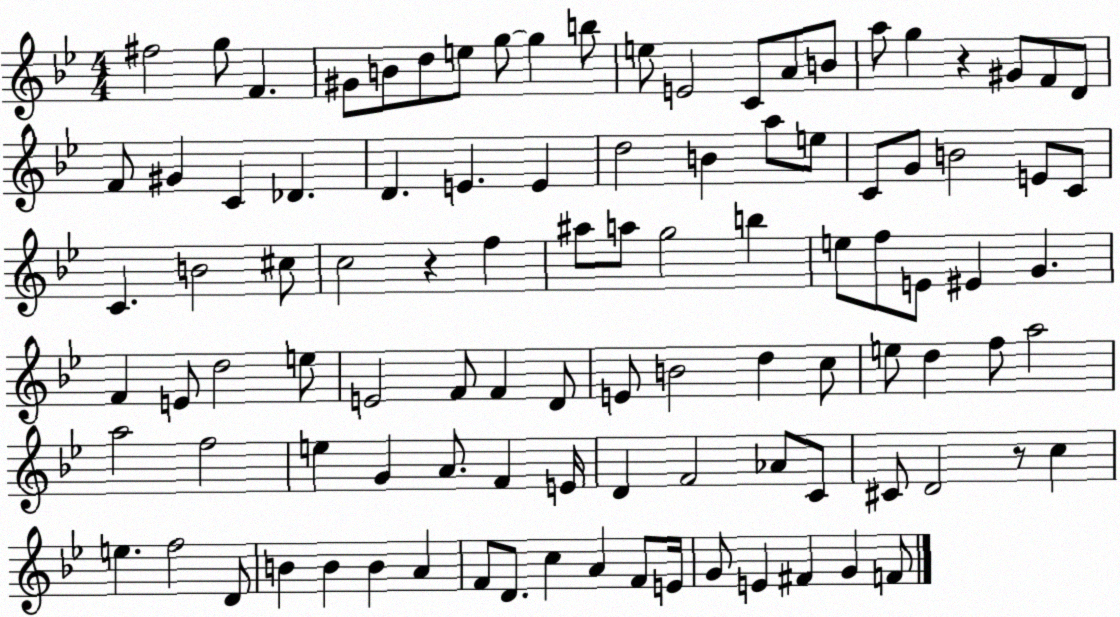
X:1
T:
M:4/4
L:1/8
K:Bb
^f4 g =F3 | ^G =B d =e =g- =g2 =b | =e =E4 C A =B | a g2 z2 ^G F D |
F ^G2 C2 _D3 | D3 =E3 =E2 | d4 =B2 a =e | C G =B4 =E C |
C3 =B4 ^c | c4 z2 f2 | ^a =a g4 =b2 | =e f =E ^E2 G3 |
F2 =E d4 =e | =E4 F F2 D | =E =B4 d2 c | =e d2 f a4 |
a4 f4 | =e2 G2 A3/2 F2 =E/2 | D2 F4 _A C | ^C D4 z =c2 |
=e3 f4 D | =B2 =B2 =B2 A2 | F D3/2 c2 A2 F =E/2 | G =E2 ^F2 G2 =F |]